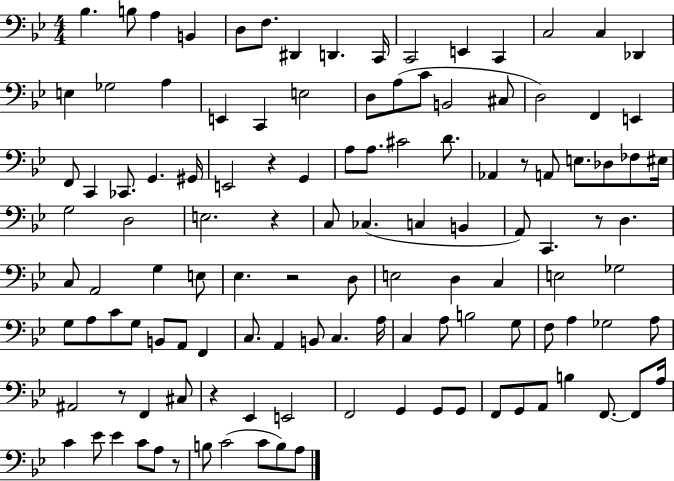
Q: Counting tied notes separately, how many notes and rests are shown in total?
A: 121